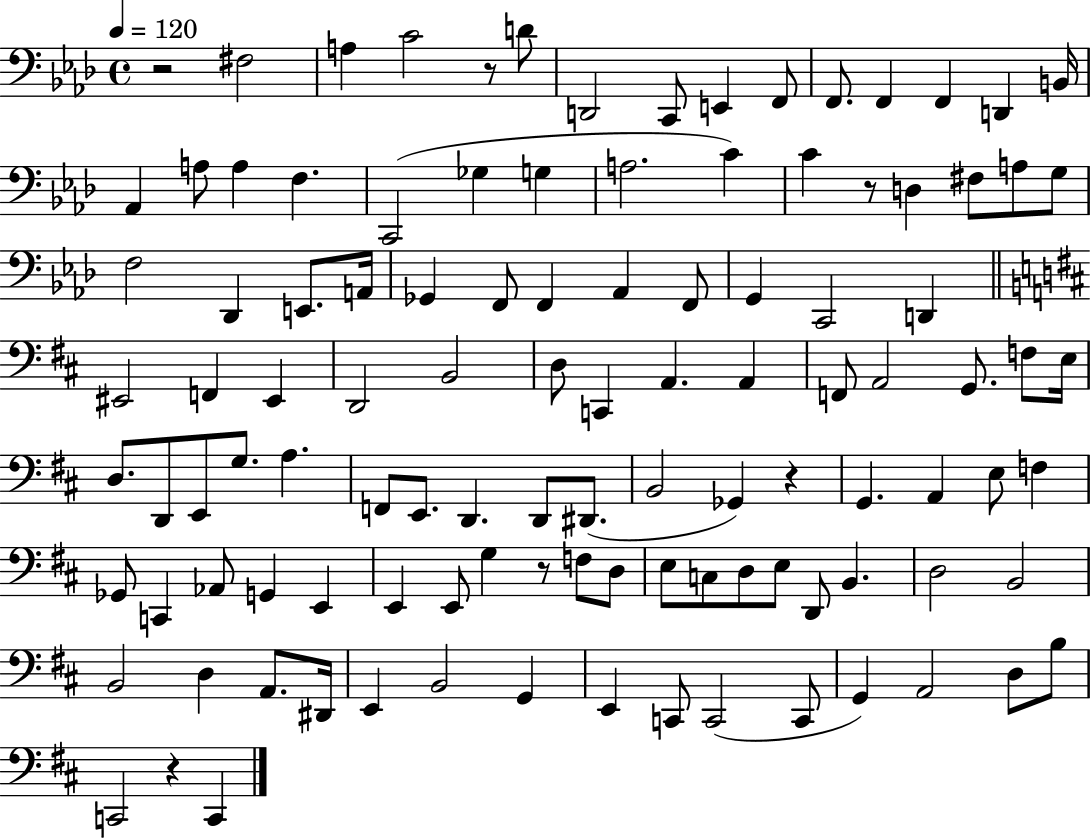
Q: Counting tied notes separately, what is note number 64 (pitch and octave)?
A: B2